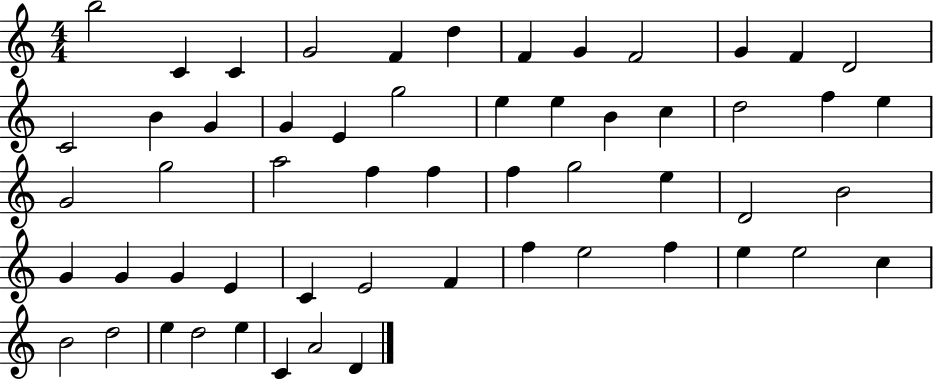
X:1
T:
M:4/4
L:1/8
K:C
b4 C2 C2 | G4 F2 d2 | F2 G2 F4 | G2 F2 D4 |
C4 B2 G2 | G2 E2 g4 | e2 e2 B2 c2 | d4 f2 e2 |
G4 g4 | a4 f2 f2 | f2 g4 e2 | D4 B4 |
G2 G2 G2 E2 | C2 E4 F2 | f2 e4 f2 | e2 e4 c2 |
B4 d4 | e2 d4 e2 | C2 A4 D2 |]